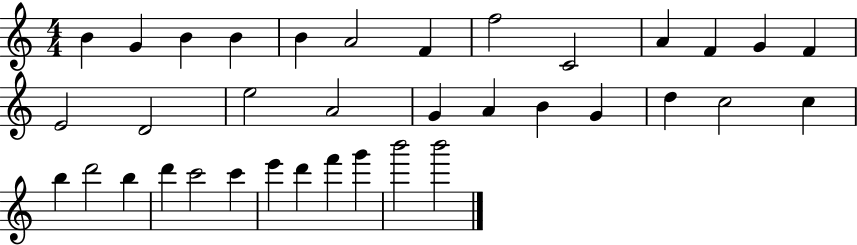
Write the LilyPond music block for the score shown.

{
  \clef treble
  \numericTimeSignature
  \time 4/4
  \key c \major
  b'4 g'4 b'4 b'4 | b'4 a'2 f'4 | f''2 c'2 | a'4 f'4 g'4 f'4 | \break e'2 d'2 | e''2 a'2 | g'4 a'4 b'4 g'4 | d''4 c''2 c''4 | \break b''4 d'''2 b''4 | d'''4 c'''2 c'''4 | e'''4 d'''4 f'''4 g'''4 | b'''2 b'''2 | \break \bar "|."
}